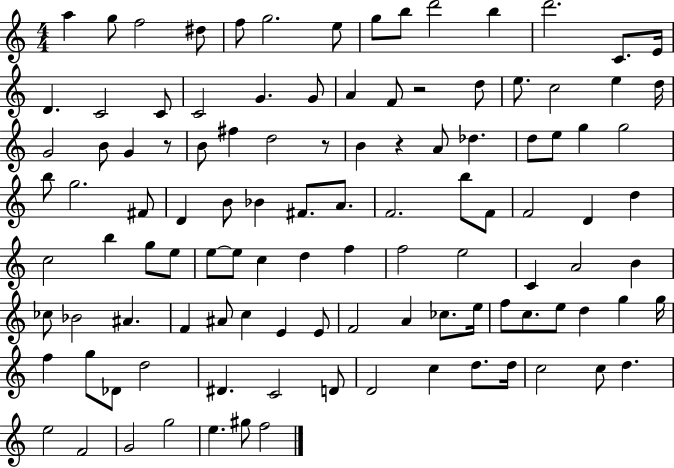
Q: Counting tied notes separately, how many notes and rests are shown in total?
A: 111